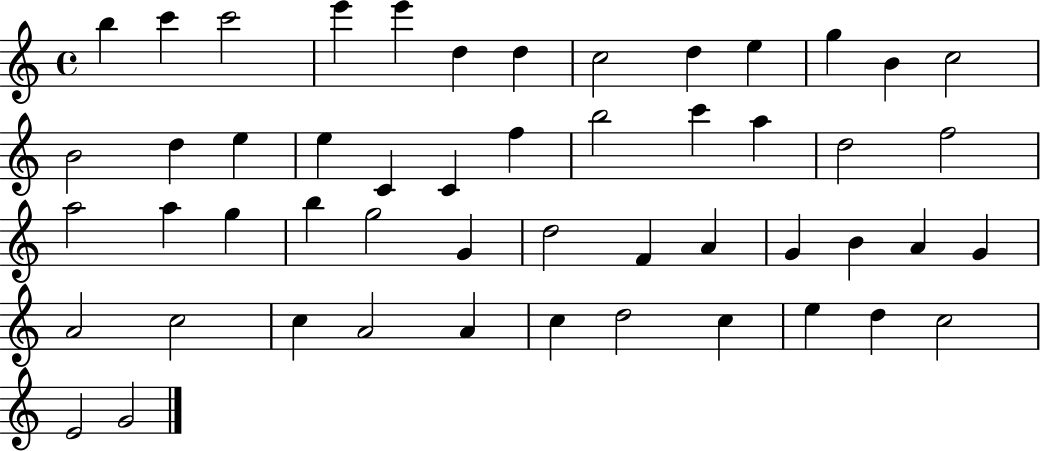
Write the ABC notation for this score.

X:1
T:
M:C
L:1/8
K:C
b2 c'2 c'4 | e'2 e'2 d2 d2 | c4 d2 e2 | g2 B2 c4 |
B4 d2 e2 | e2 C2 C2 f2 | b4 c'2 a2 | d4 f4 |
a4 a2 g2 | b2 g4 G2 | d4 F2 A2 | G2 B2 A2 G2 |
A4 c4 | c2 A4 A2 | c2 d4 c2 | e2 d2 c4 |
E4 G4 |]